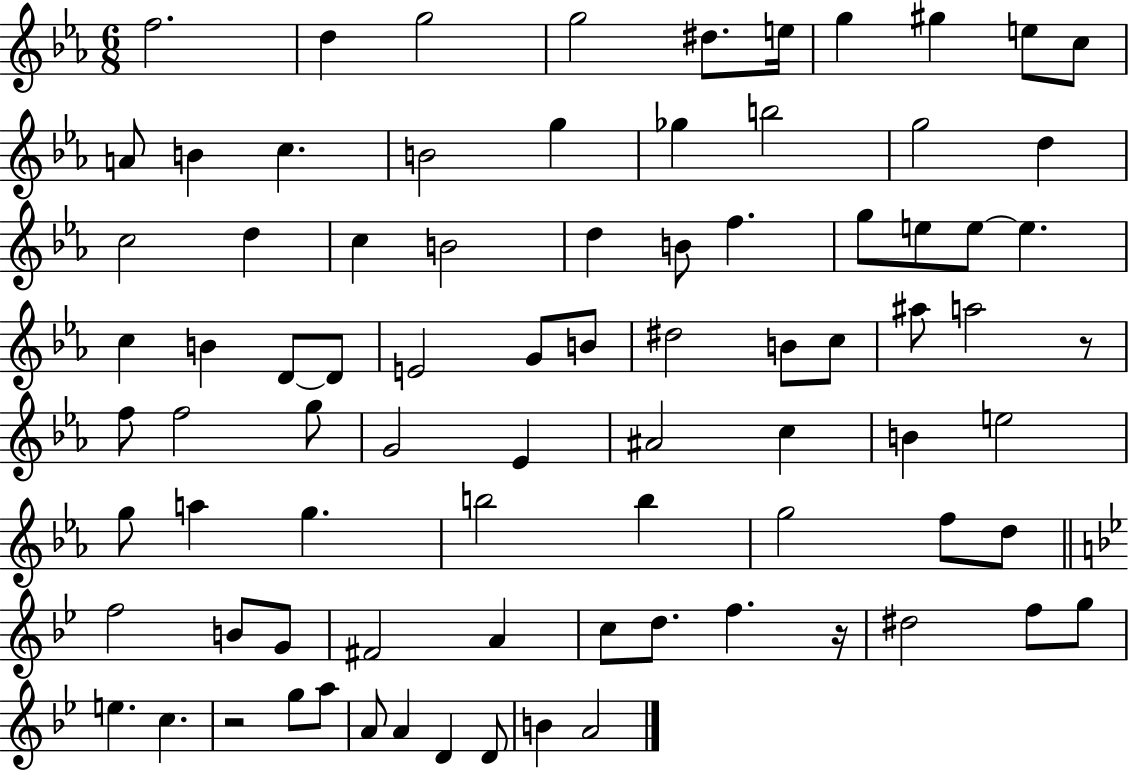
F5/h. D5/q G5/h G5/h D#5/e. E5/s G5/q G#5/q E5/e C5/e A4/e B4/q C5/q. B4/h G5/q Gb5/q B5/h G5/h D5/q C5/h D5/q C5/q B4/h D5/q B4/e F5/q. G5/e E5/e E5/e E5/q. C5/q B4/q D4/e D4/e E4/h G4/e B4/e D#5/h B4/e C5/e A#5/e A5/h R/e F5/e F5/h G5/e G4/h Eb4/q A#4/h C5/q B4/q E5/h G5/e A5/q G5/q. B5/h B5/q G5/h F5/e D5/e F5/h B4/e G4/e F#4/h A4/q C5/e D5/e. F5/q. R/s D#5/h F5/e G5/e E5/q. C5/q. R/h G5/e A5/e A4/e A4/q D4/q D4/e B4/q A4/h